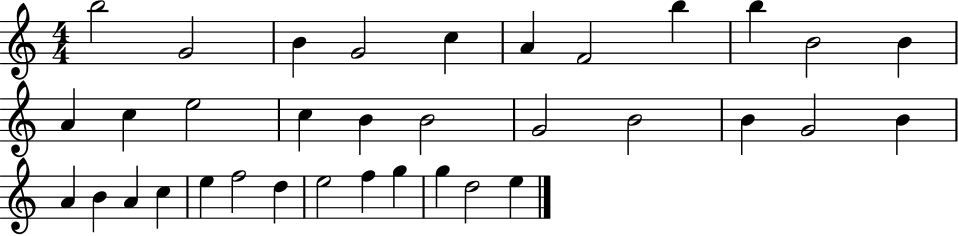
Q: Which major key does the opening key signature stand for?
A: C major